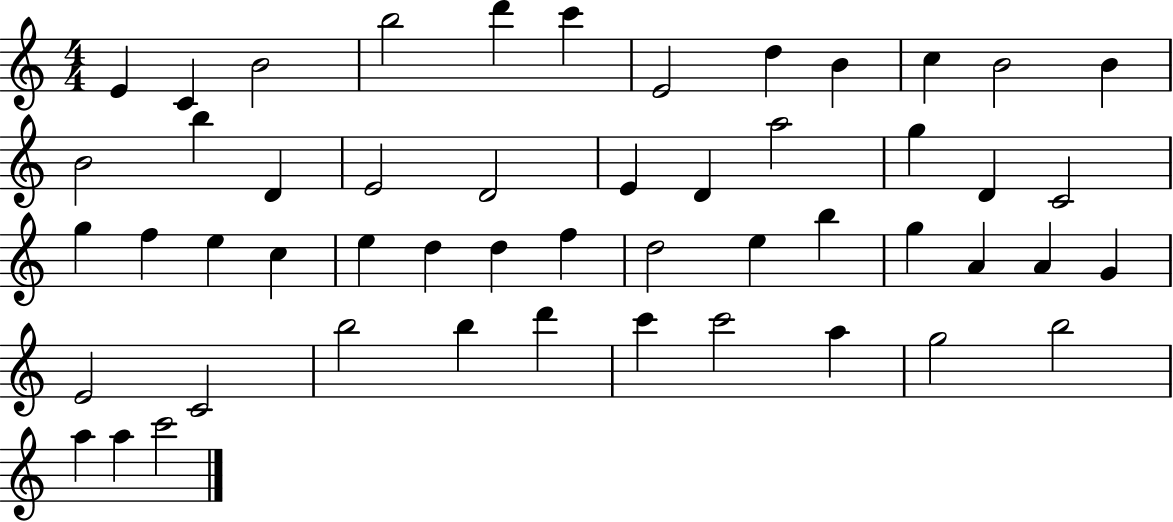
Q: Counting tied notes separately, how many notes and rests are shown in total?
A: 51